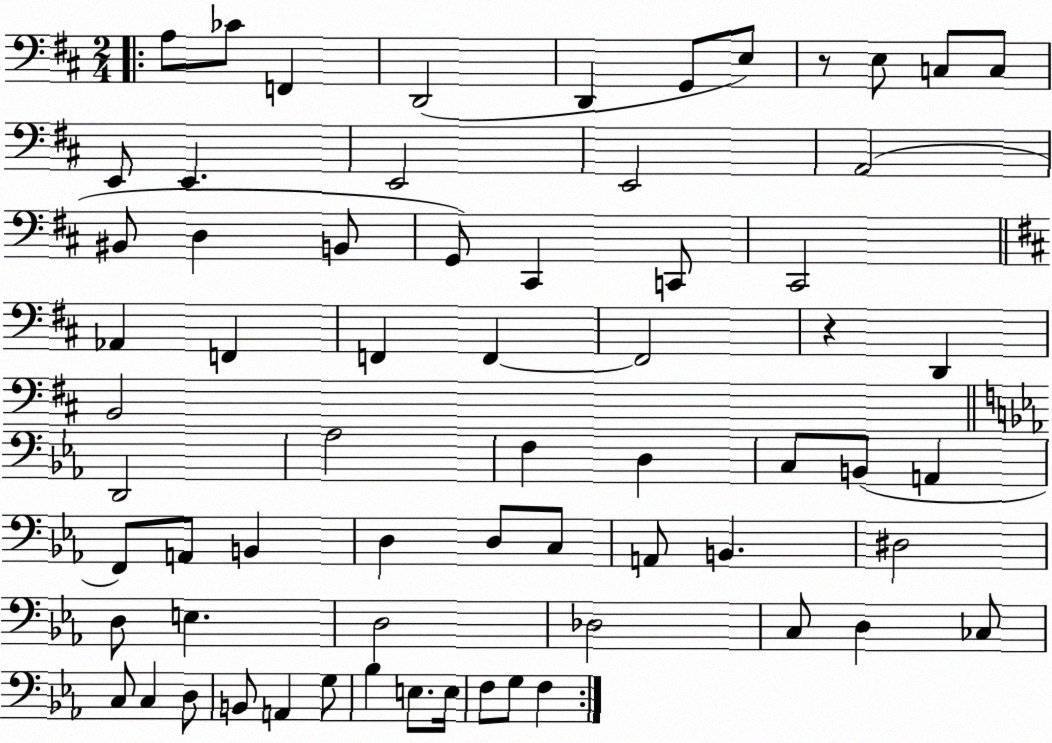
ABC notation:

X:1
T:
M:2/4
L:1/8
K:D clef=bass
|: A, _C =F,,2 | (D,,4 | D,,2 G,, E,) | z E, =C, =C, |
E,, E,,3 | E,,4 | E,,4 | (A,,4 |
^B,, D,2 =B,, | G,,) C,,2 =C,, | C,,4 ||
K:Bm clef=bass
_A,,2 =F,,2 | =F,,2 =F,,2- | =F,,4 | z2 D,,2 |
B,,4 ||
K:Eb clef=bass
D,,4 | A,4 | F,2 D,2 | C, (=B,, =A,,2 |
F,,) =A,, =B,,2 | D,2 D, C, | =A,, =B,,3 | ^D,4 |
D, =E,3 | D,4 | _D,4 | C, D,2 _C, |
C, C,2 D, | =B,, =A,,2 G, | B,2 =E,3/2 =E,/2 | F, G, F,2 :|